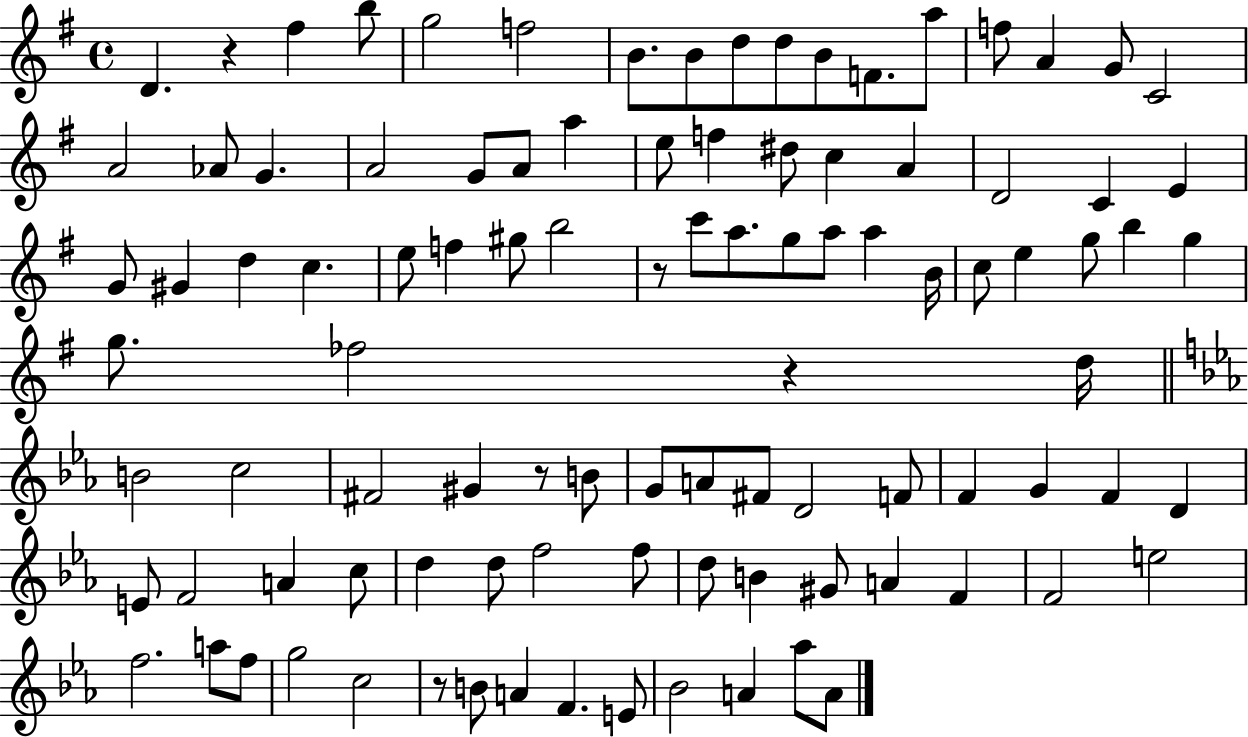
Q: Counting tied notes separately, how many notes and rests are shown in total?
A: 100